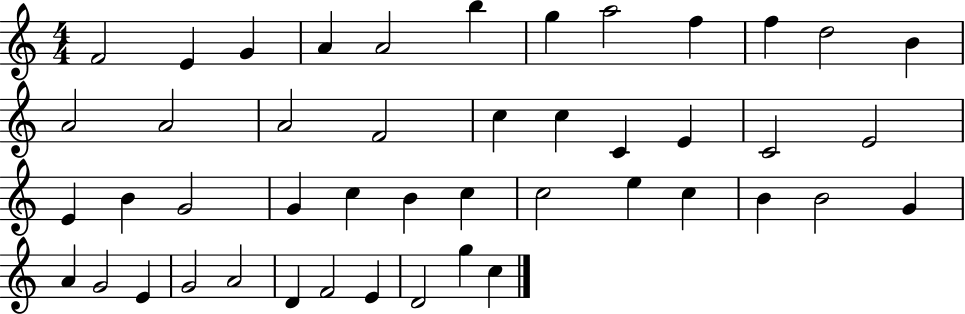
F4/h E4/q G4/q A4/q A4/h B5/q G5/q A5/h F5/q F5/q D5/h B4/q A4/h A4/h A4/h F4/h C5/q C5/q C4/q E4/q C4/h E4/h E4/q B4/q G4/h G4/q C5/q B4/q C5/q C5/h E5/q C5/q B4/q B4/h G4/q A4/q G4/h E4/q G4/h A4/h D4/q F4/h E4/q D4/h G5/q C5/q